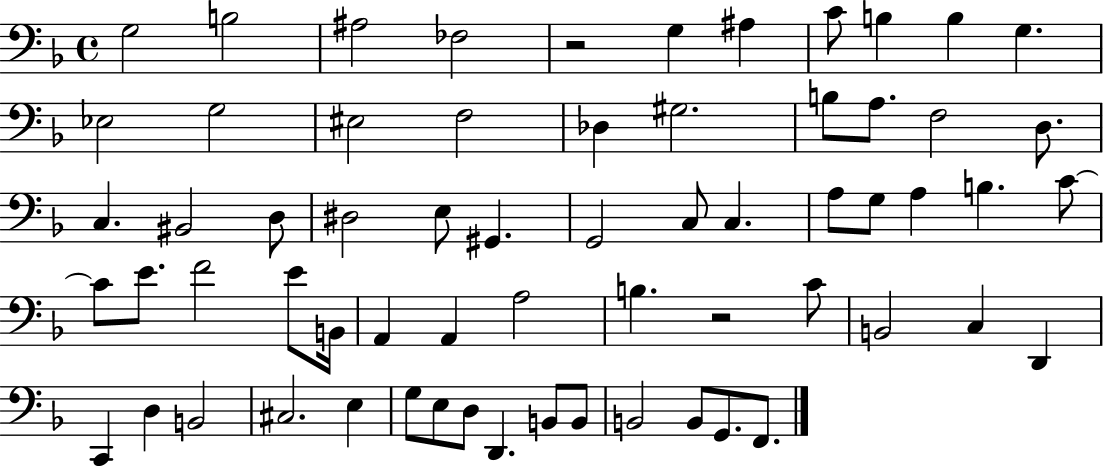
{
  \clef bass
  \time 4/4
  \defaultTimeSignature
  \key f \major
  g2 b2 | ais2 fes2 | r2 g4 ais4 | c'8 b4 b4 g4. | \break ees2 g2 | eis2 f2 | des4 gis2. | b8 a8. f2 d8. | \break c4. bis,2 d8 | dis2 e8 gis,4. | g,2 c8 c4. | a8 g8 a4 b4. c'8~ | \break c'8 e'8. f'2 e'8 b,16 | a,4 a,4 a2 | b4. r2 c'8 | b,2 c4 d,4 | \break c,4 d4 b,2 | cis2. e4 | g8 e8 d8 d,4. b,8 b,8 | b,2 b,8 g,8. f,8. | \break \bar "|."
}